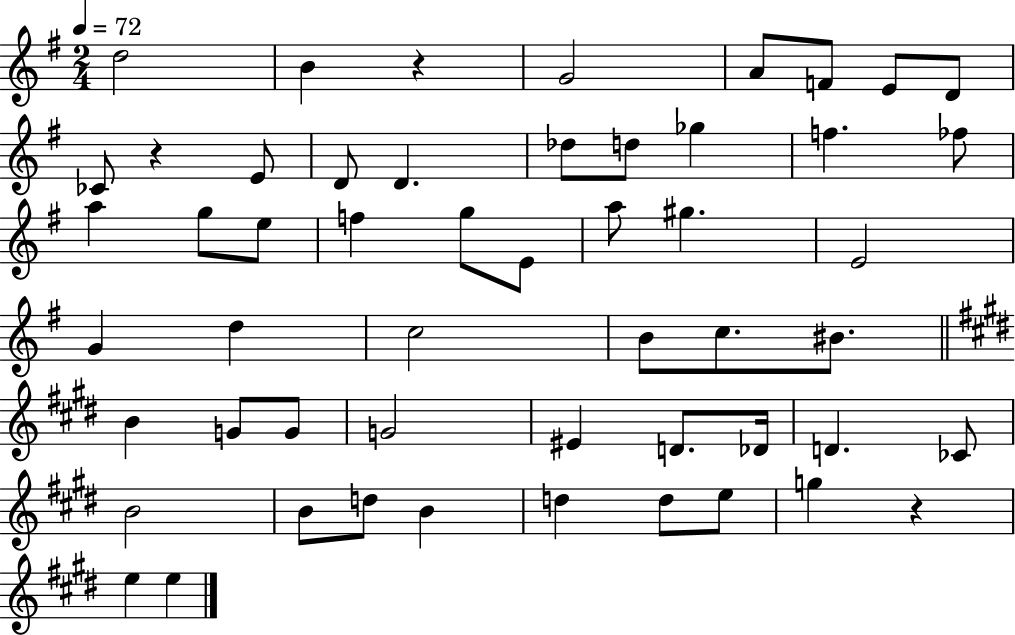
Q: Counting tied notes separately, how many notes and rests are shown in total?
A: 53